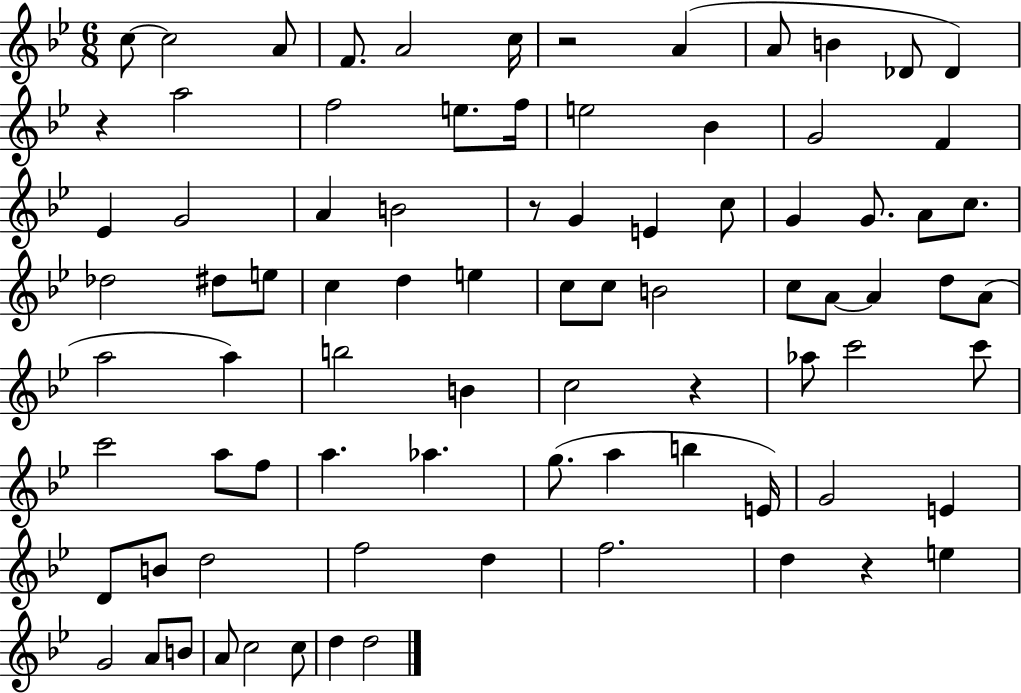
C5/e C5/h A4/e F4/e. A4/h C5/s R/h A4/q A4/e B4/q Db4/e Db4/q R/q A5/h F5/h E5/e. F5/s E5/h Bb4/q G4/h F4/q Eb4/q G4/h A4/q B4/h R/e G4/q E4/q C5/e G4/q G4/e. A4/e C5/e. Db5/h D#5/e E5/e C5/q D5/q E5/q C5/e C5/e B4/h C5/e A4/e A4/q D5/e A4/e A5/h A5/q B5/h B4/q C5/h R/q Ab5/e C6/h C6/e C6/h A5/e F5/e A5/q. Ab5/q. G5/e. A5/q B5/q E4/s G4/h E4/q D4/e B4/e D5/h F5/h D5/q F5/h. D5/q R/q E5/q G4/h A4/e B4/e A4/e C5/h C5/e D5/q D5/h